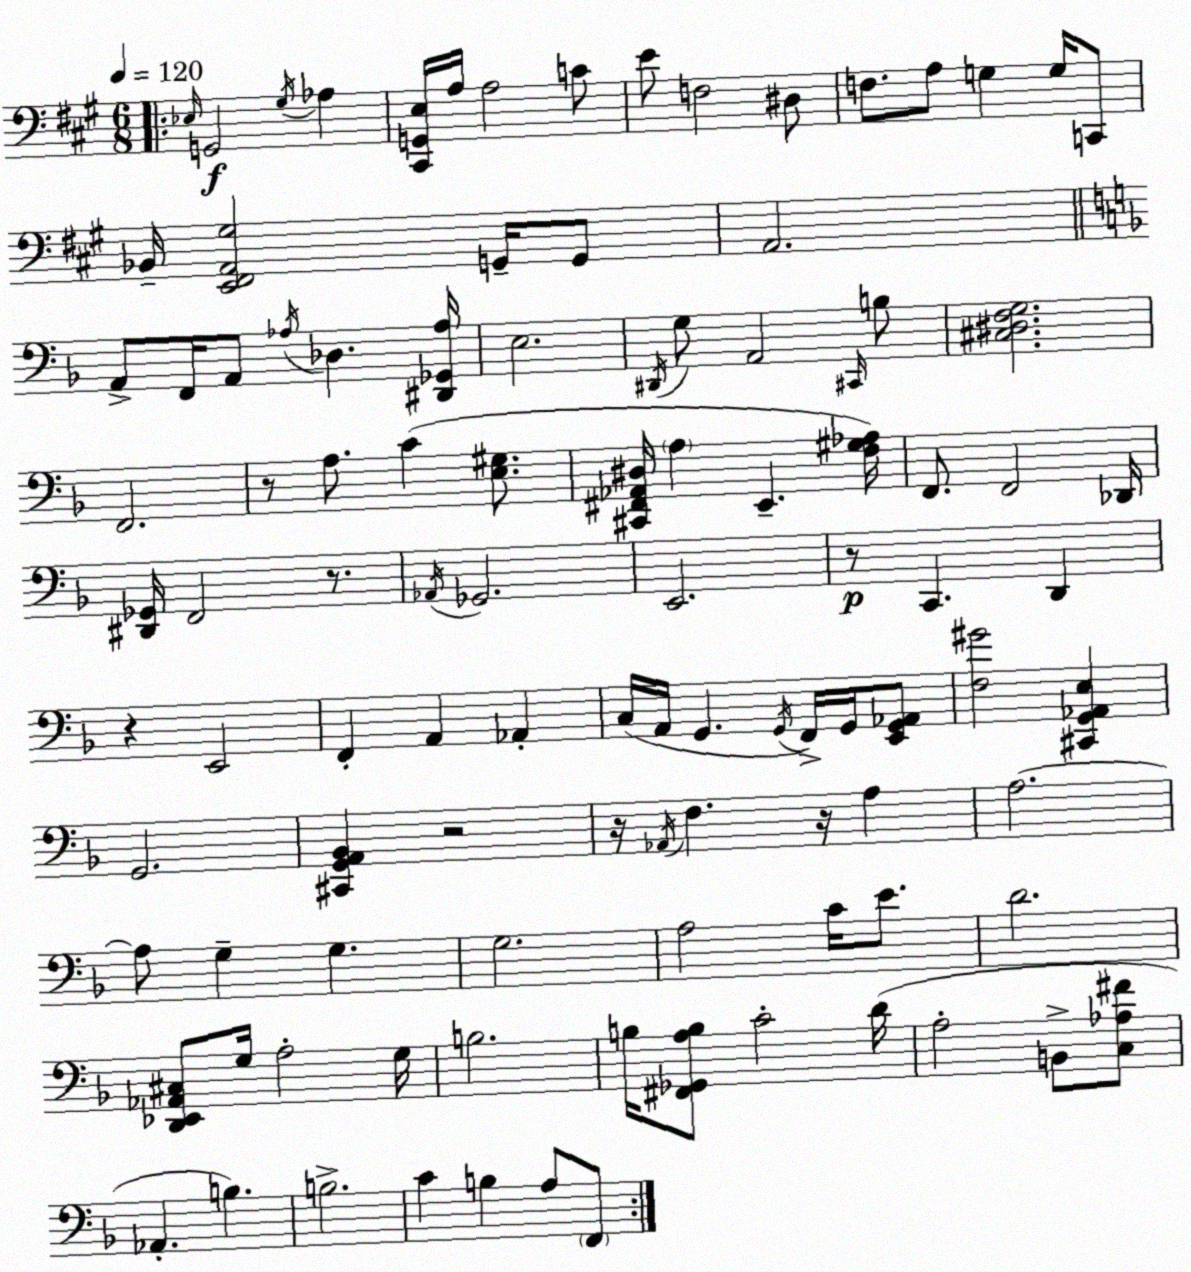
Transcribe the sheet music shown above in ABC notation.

X:1
T:
M:6/8
L:1/8
Q:1/4=120
K:A clef=bass
|: {_E,/2} !f!=G,,4 {/^G,/2} _A,2 | [C,,=G,,E,]/2 A,/2 A,4 =C | E =F,4 ^D, | =F,3/2 A, =G,2 =G,/2 =C,, |
!tenuto!_B,,/2 [E,,F,,A,,G,]4 !tenuto!=G,,/2 =G,, | A,,6 ||
K:Dm clef=bass
!accent!A,, F,,/2 A,, {/_A,/2} _D,3 [^D,,_G,,_A,]/2 | E,6 | {/^D,,/2} G, A,,4 {^C,,/2} =B, | [^C,^D,F,G,]6 |
F,,6 | z A,3/2 (C2 [E,^G,]3/2 | [^C,,^F,,_A,,^D,]/2 =A,2 !tenuto!E,,3 [=F,^G,_A,]/2) | F,,3/2 F,,4 _D,,/2 |
[^D,,_G,,]/2 F,,4 z3/2 | {/_A,,/2} _G,,6 | E,,6 | !p!z C,,3 D,,2 |
z2 E,,4 | .F,,2 A,,2 ._A,,2 | (C,/2 A,,/2 G,,3 {/G,,/2} !accent!F,,/2) G,,/2 [E,,G,,_A,,] | [F,^G]4 [^C,,=G,,_A,,E,]2 |
G,,6 | [^C,,G,,A,,B,,]2 z4 | z/2 {/_A,,/2} F,3 z/2 =A,2 | A,6- |
A, !tenuto!G,2 G,3 | G,6 | A,4 C/2 E3/2 | D6 |
[D,,_E,,_A,,^C,] G,/2 .=A,4 G,/2 | =B,6 | =B,/2 [^F,,_G,,A,=B,] .C4 (D/2 | .A,4 !accent!=B,, [C,_A,^F] |
._A,,3 =B,3) | !accent!=B,6 | C2 =B,2 A, F,, :|